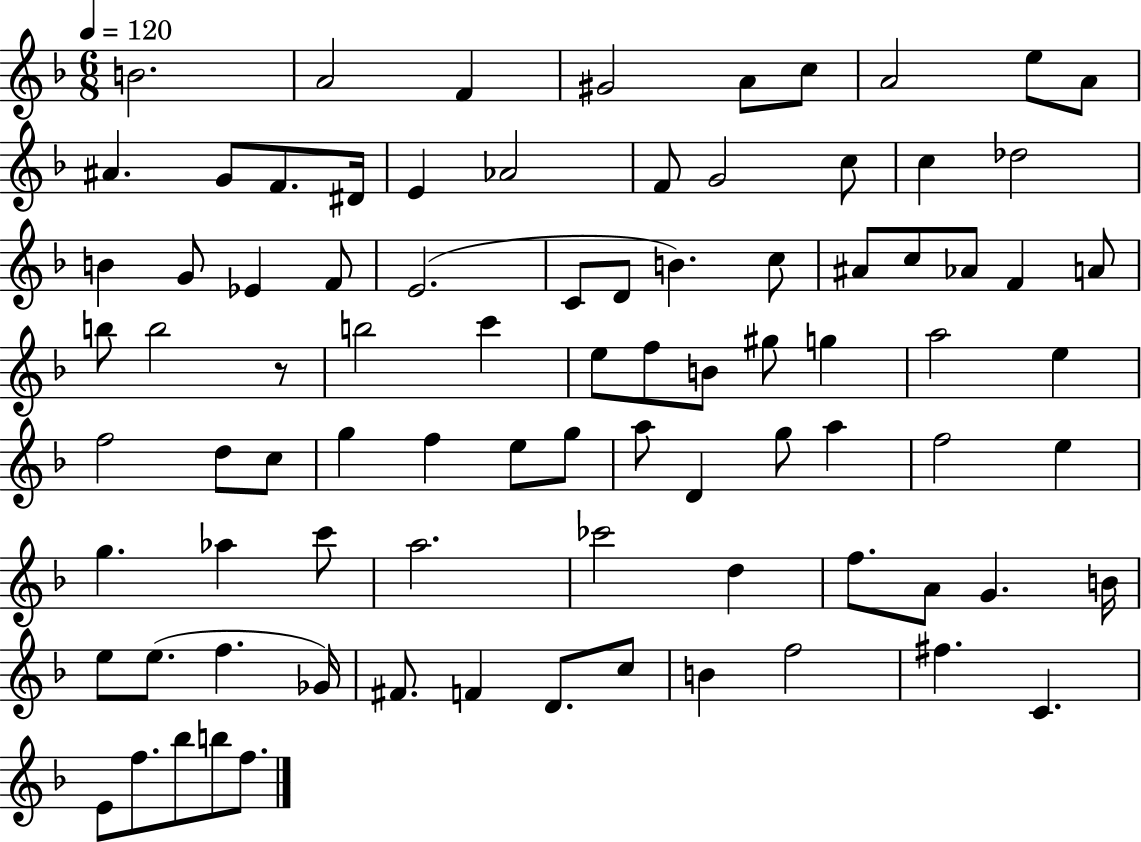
{
  \clef treble
  \numericTimeSignature
  \time 6/8
  \key f \major
  \tempo 4 = 120
  b'2. | a'2 f'4 | gis'2 a'8 c''8 | a'2 e''8 a'8 | \break ais'4. g'8 f'8. dis'16 | e'4 aes'2 | f'8 g'2 c''8 | c''4 des''2 | \break b'4 g'8 ees'4 f'8 | e'2.( | c'8 d'8 b'4.) c''8 | ais'8 c''8 aes'8 f'4 a'8 | \break b''8 b''2 r8 | b''2 c'''4 | e''8 f''8 b'8 gis''8 g''4 | a''2 e''4 | \break f''2 d''8 c''8 | g''4 f''4 e''8 g''8 | a''8 d'4 g''8 a''4 | f''2 e''4 | \break g''4. aes''4 c'''8 | a''2. | ces'''2 d''4 | f''8. a'8 g'4. b'16 | \break e''8 e''8.( f''4. ges'16) | fis'8. f'4 d'8. c''8 | b'4 f''2 | fis''4. c'4. | \break e'8 f''8. bes''8 b''8 f''8. | \bar "|."
}